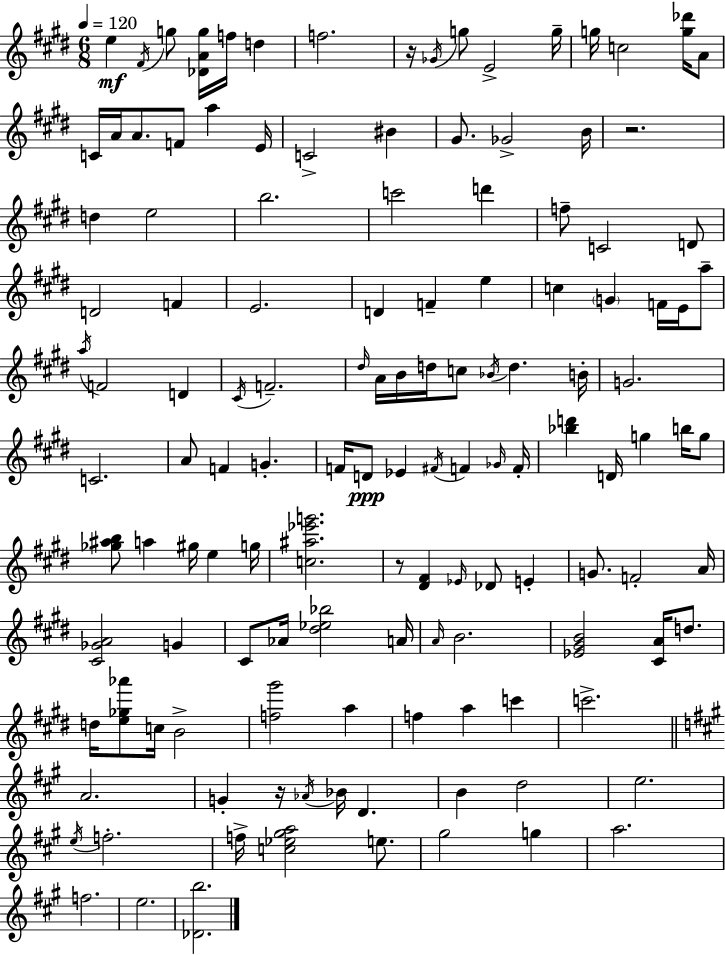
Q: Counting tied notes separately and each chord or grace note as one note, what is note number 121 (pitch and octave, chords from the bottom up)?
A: [C5,Eb5,G#5,A5]